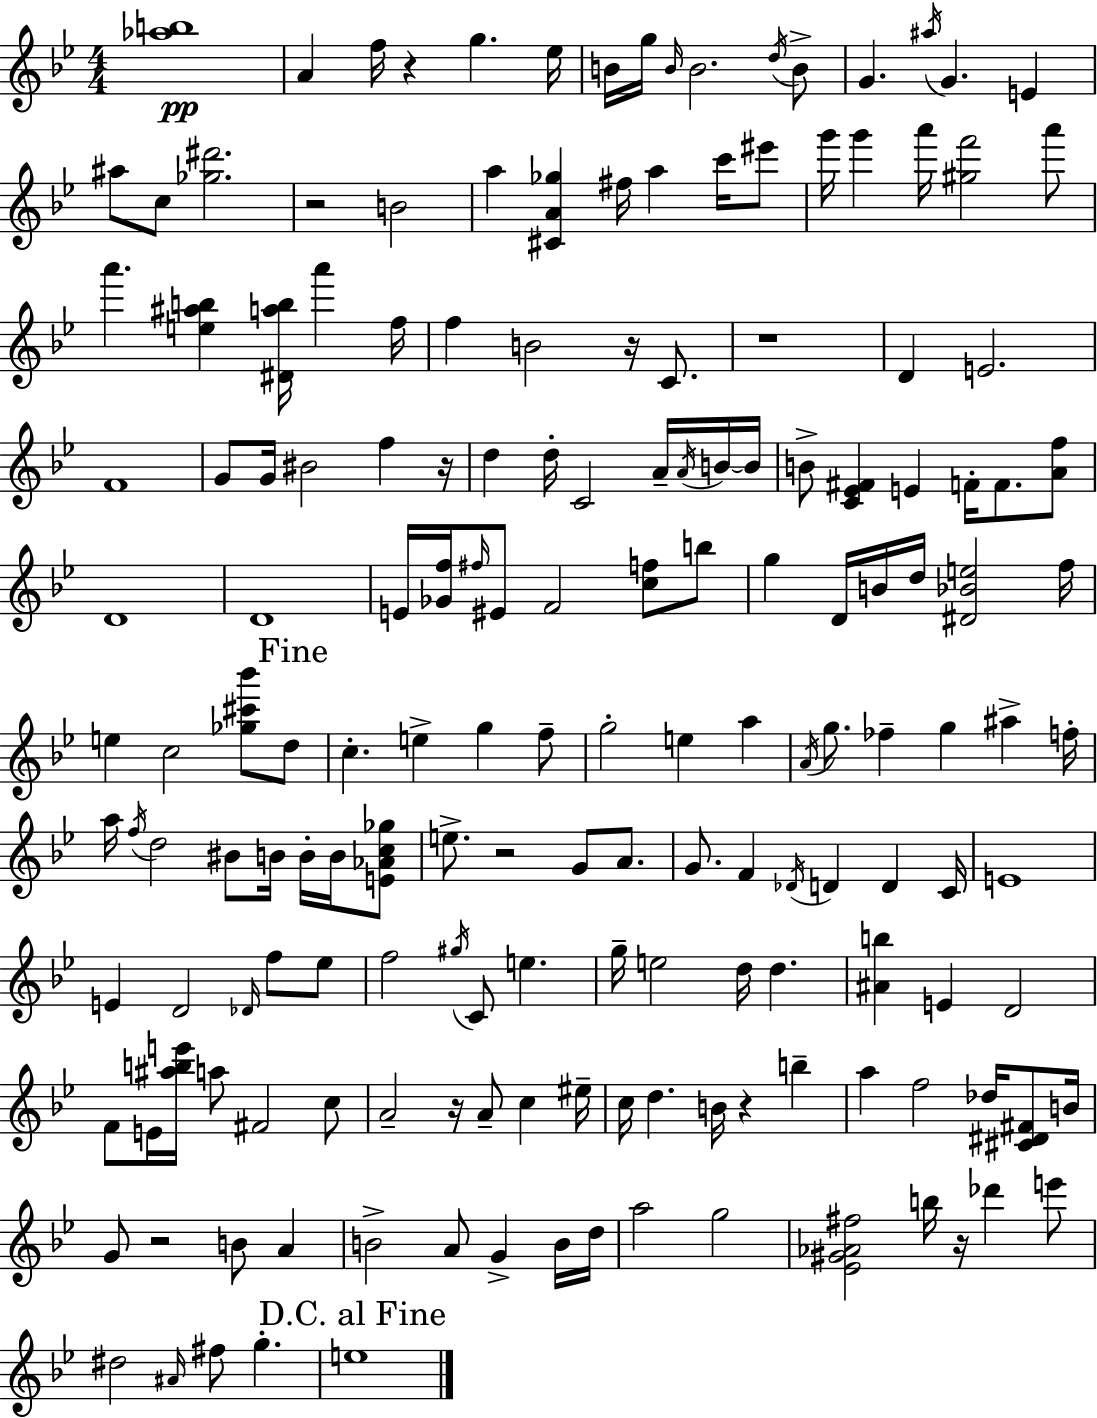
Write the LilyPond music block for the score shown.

{
  \clef treble
  \numericTimeSignature
  \time 4/4
  \key g \minor
  <aes'' b''>1\pp | a'4 f''16 r4 g''4. ees''16 | b'16 g''16 \grace { b'16 } b'2. \acciaccatura { d''16 } b'8-> | g'4. \acciaccatura { ais''16 } g'4. e'4 | \break ais''8 c''8 <ges'' dis'''>2. | r2 b'2 | a''4 <cis' a' ges''>4 fis''16 a''4 c'''16 eis'''8 | g'''16 g'''4 a'''16 <gis'' f'''>2 a'''8 | \break a'''4. <e'' ais'' b''>4 <dis' a'' b''>16 a'''4 f''16 | f''4 b'2 r16 c'8. | r1 | d'4 e'2. | \break f'1 | g'8 g'16 bis'2 f''4 r16 | d''4 d''16-. c'2 a'16-- \acciaccatura { a'16 } b'16~ b'16 | b'8-> <c' ees' fis'>4 e'4 f'16-. f'8. <a' f''>8 | \break d'1 | d'1 | e'16 <ges' f''>16 \grace { fis''16 } eis'8 f'2 <c'' f''>8 b''8 | g''4 d'16 b'16 d''16 <dis' bes' e''>2 f''16 | \break e''4 c''2 <ges'' cis''' bes'''>8 d''8 | \once \override Score.RehearsalMark.break-visibility = #begin-of-line-invisible \once \override Score.RehearsalMark.self-alignment-X = #RIGHT \mark "Fine" c''4.-. e''4-> g''4 f''8-- | g''2-. e''4 a''4 | \acciaccatura { a'16 } g''8. fes''4-- g''4 ais''4-> f''16-. | \break a''16 \acciaccatura { f''16 } d''2 bis'8 b'16 b'16-. b'16 <e' aes' c'' ges''>8 | e''8.-> r2 g'8 a'8. | g'8. f'4 \acciaccatura { des'16 } d'4 d'4 c'16 | e'1 | \break e'4 d'2 \grace { des'16 } f''8 ees''8 | f''2 \acciaccatura { gis''16 } c'8 e''4. | g''16-- e''2 d''16 d''4. | <ais' b''>4 e'4 d'2 | \break f'8 e'16 <ais'' b'' e'''>16 a''8 fis'2 c''8 | a'2-- r16 a'8-- c''4 eis''16-- | c''16 d''4. b'16 r4 b''4-- | a''4 f''2 des''16 <cis' dis' fis'>8 b'16 | \break g'8 r2 b'8 a'4 | b'2-> a'8 g'4-> b'16 d''16 | a''2 g''2 | <ees' gis' aes' fis''>2 b''16 r16 des'''4 e'''8 | \break dis''2 \grace { ais'16 } fis''8 g''4.-. | e''1 | \once \override Score.RehearsalMark.break-visibility = #begin-of-line-invisible \once \override Score.RehearsalMark.self-alignment-X = #RIGHT \mark "D.C. al Fine" \bar "|."
}